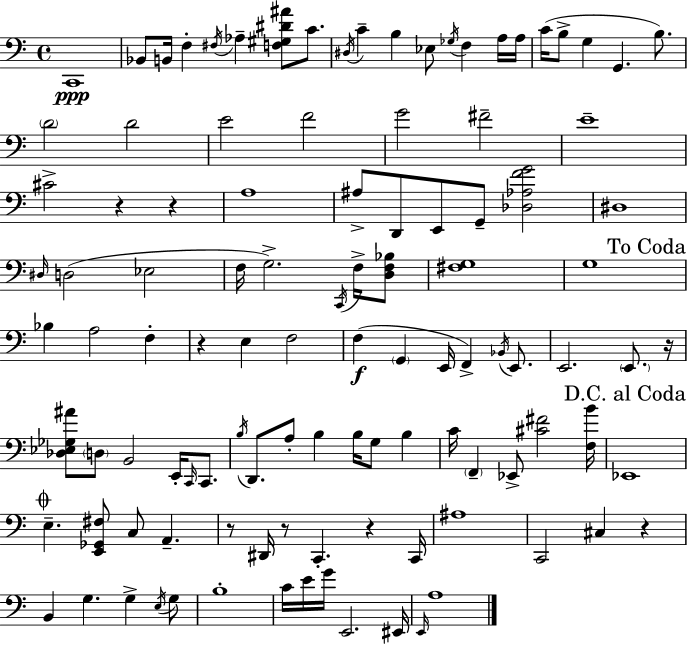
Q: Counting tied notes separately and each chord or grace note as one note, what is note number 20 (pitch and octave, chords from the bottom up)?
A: G2